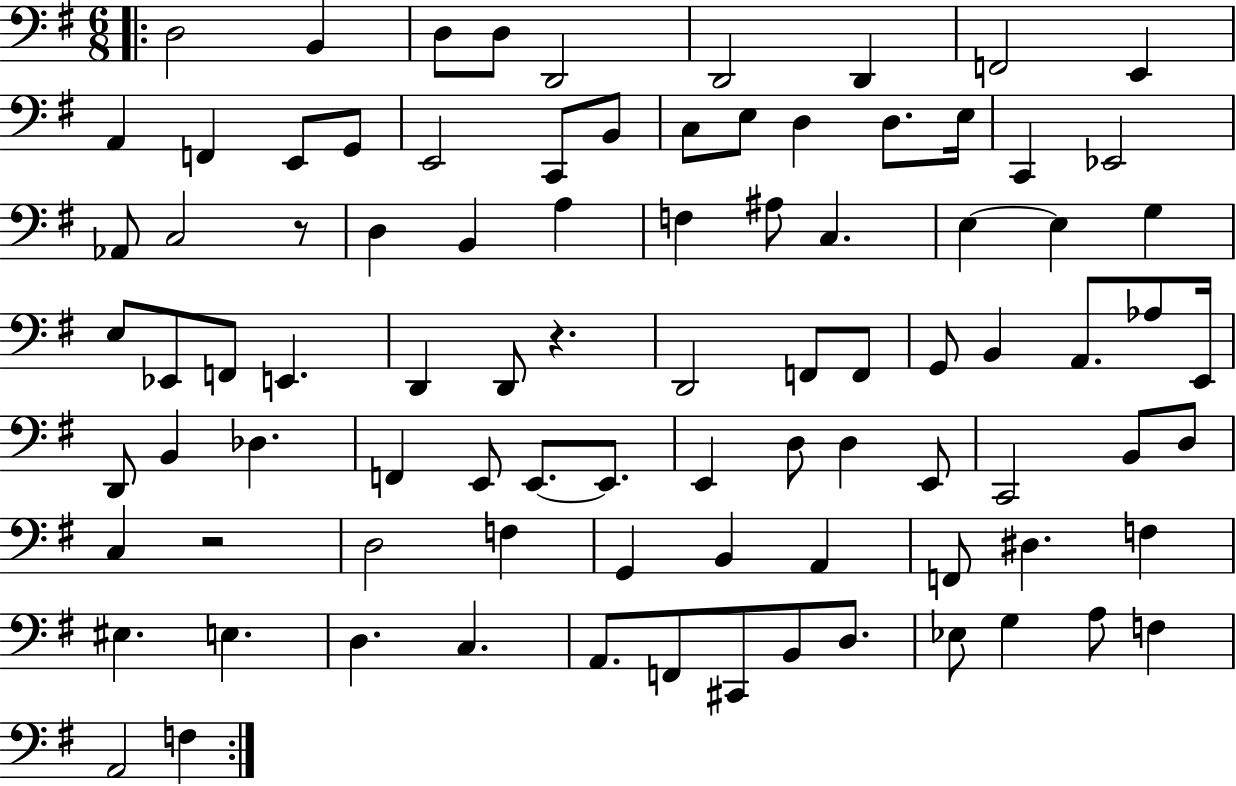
D3/h B2/q D3/e D3/e D2/h D2/h D2/q F2/h E2/q A2/q F2/q E2/e G2/e E2/h C2/e B2/e C3/e E3/e D3/q D3/e. E3/s C2/q Eb2/h Ab2/e C3/h R/e D3/q B2/q A3/q F3/q A#3/e C3/q. E3/q E3/q G3/q E3/e Eb2/e F2/e E2/q. D2/q D2/e R/q. D2/h F2/e F2/e G2/e B2/q A2/e. Ab3/e E2/s D2/e B2/q Db3/q. F2/q E2/e E2/e. E2/e. E2/q D3/e D3/q E2/e C2/h B2/e D3/e C3/q R/h D3/h F3/q G2/q B2/q A2/q F2/e D#3/q. F3/q E#3/q. E3/q. D3/q. C3/q. A2/e. F2/e C#2/e B2/e D3/e. Eb3/e G3/q A3/e F3/q A2/h F3/q